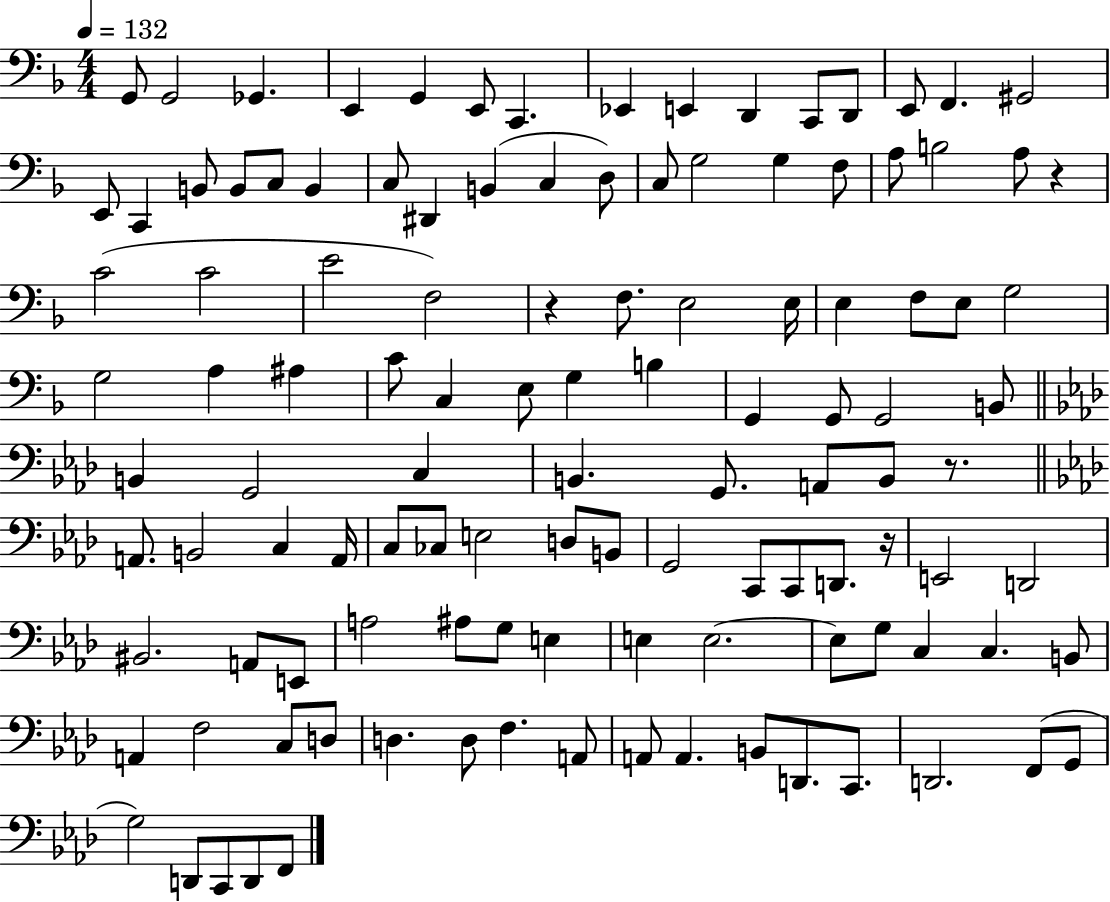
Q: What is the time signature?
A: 4/4